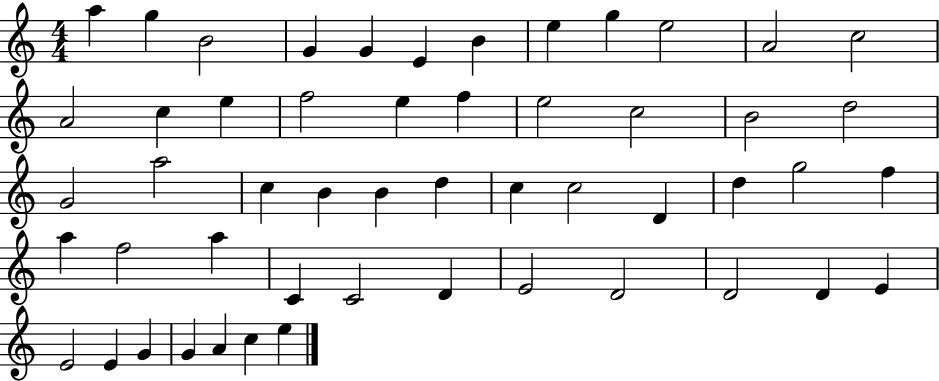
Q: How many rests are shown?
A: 0